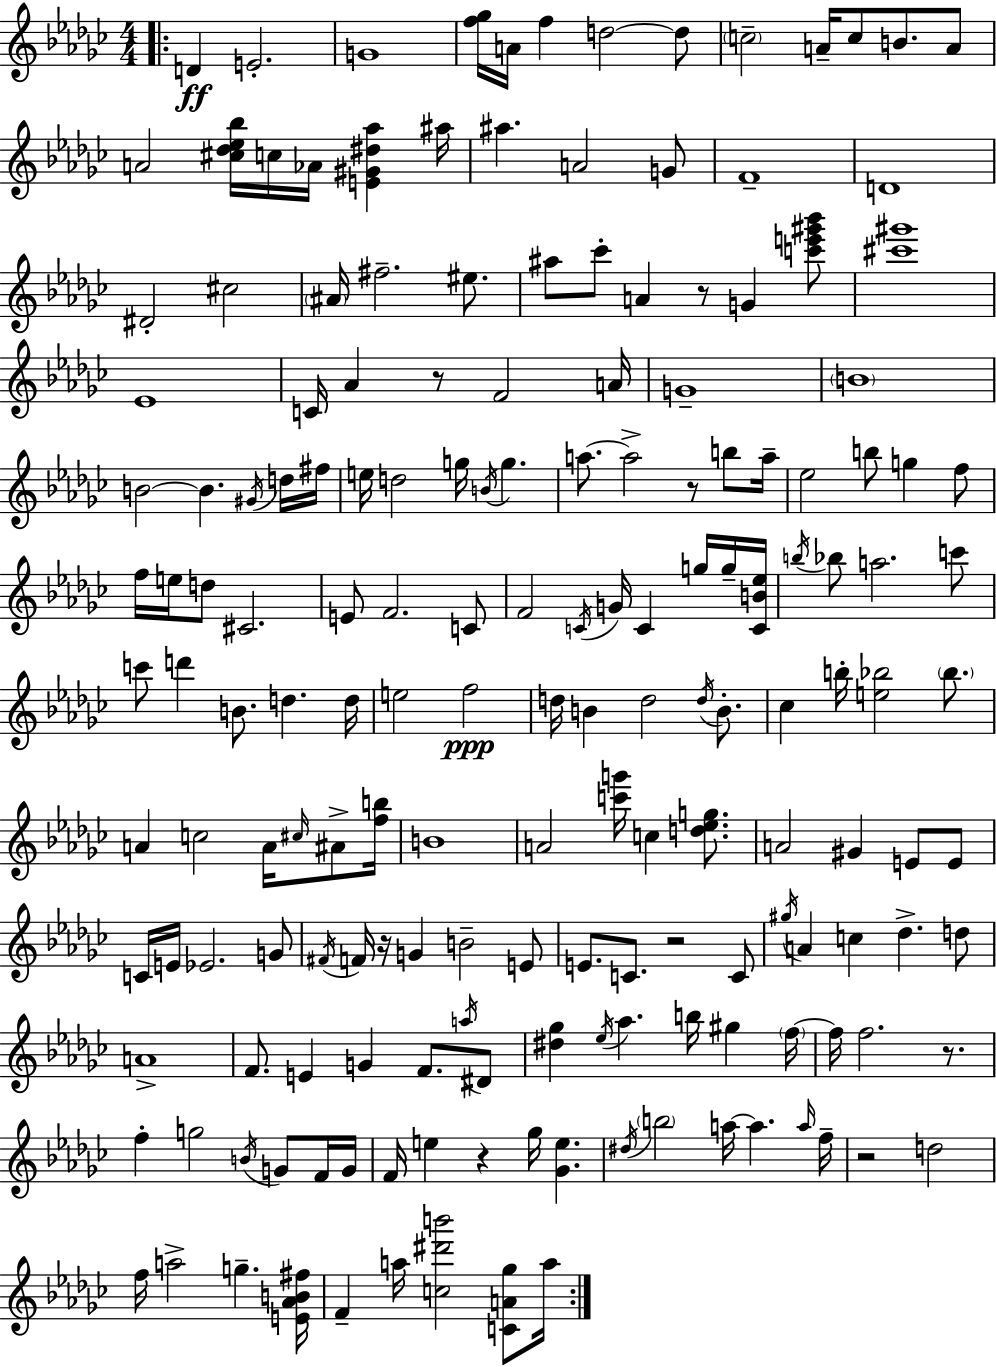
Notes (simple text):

D4/q E4/h. G4/w [F5,Gb5]/s A4/s F5/q D5/h D5/e C5/h A4/s C5/e B4/e. A4/e A4/h [C#5,Db5,Eb5,Bb5]/s C5/s Ab4/s [E4,G#4,D#5,Ab5]/q A#5/s A#5/q. A4/h G4/e F4/w D4/w D#4/h C#5/h A#4/s F#5/h. E#5/e. A#5/e Cb6/e A4/q R/e G4/q [C6,E6,G#6,Bb6]/e [C#6,G#6]/w Eb4/w C4/s Ab4/q R/e F4/h A4/s G4/w B4/w B4/h B4/q. {G#4/s} D5/s F#5/s E5/s D5/h G5/s {B4/s} G5/q. A5/e. A5/h R/e B5/e A5/s Eb5/h B5/e G5/q F5/e F5/s E5/s D5/e C#4/h. E4/e F4/h. C4/e F4/h {C4/s} G4/s C4/q G5/s G5/s [C4,B4,Eb5]/s {B5/s} Bb5/e A5/h. C6/e C6/e D6/q B4/e. D5/q. D5/s E5/h F5/h D5/s B4/q D5/h {D5/s} B4/e. Cb5/q B5/s [E5,Bb5]/h Bb5/e. A4/q C5/h A4/s {C#5/s} A#4/e [F5,B5]/s B4/w A4/h [C6,G6]/s C5/q [D5,Eb5,G5]/e. A4/h G#4/q E4/e E4/e C4/s E4/s Eb4/h. G4/e {F#4/s} F4/s R/s G4/q B4/h E4/e E4/e. C4/e. R/h C4/e {G#5/s} A4/q C5/q Db5/q. D5/e A4/w F4/e. E4/q G4/q F4/e. {A5/s} D#4/e [D#5,Gb5]/q {Eb5/s} Ab5/q. B5/s G#5/q F5/s F5/s F5/h. R/e. F5/q G5/h {B4/s} G4/e F4/s G4/s F4/s E5/q R/q Gb5/s [Gb4,E5]/q. {D#5/s} B5/h A5/s A5/q. {A5/s} F5/s R/h D5/h F5/s A5/h G5/q. [E4,Ab4,B4,F#5]/s F4/q A5/s [C5,D#6,B6]/h [C4,A4,Gb5]/e A5/s